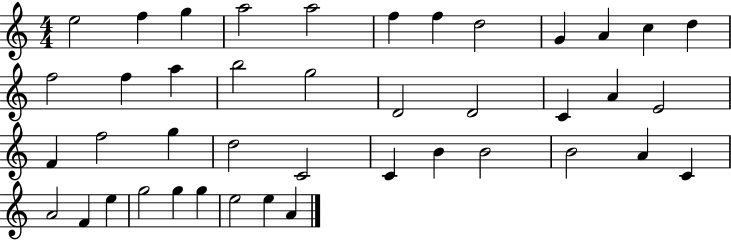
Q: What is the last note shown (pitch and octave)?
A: A4